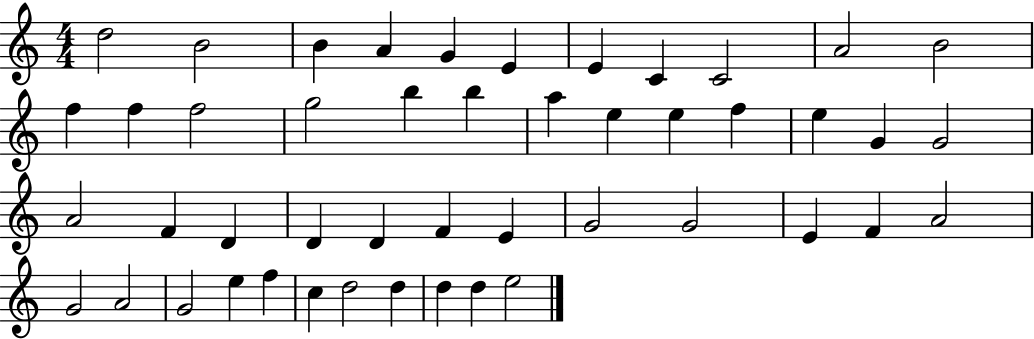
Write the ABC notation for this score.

X:1
T:
M:4/4
L:1/8
K:C
d4 B4 | B2 A2 G2 E2 | E2 C2 C4 | A4 B4 |
f2 f2 f4 | g4 b2 b2 | a2 e2 e2 f2 | e2 G2 G4 |
A4 F2 D2 | D2 D2 F2 E2 | G4 G4 | E2 F2 A4 |
G4 A4 | G4 e2 f2 | c2 d4 d2 | d2 d2 e4 |]